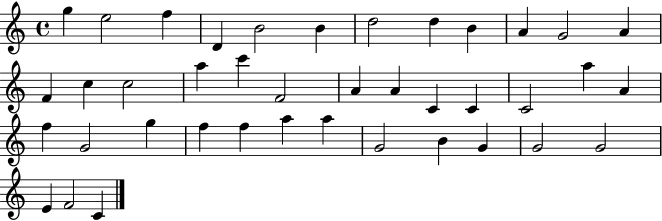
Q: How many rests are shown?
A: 0